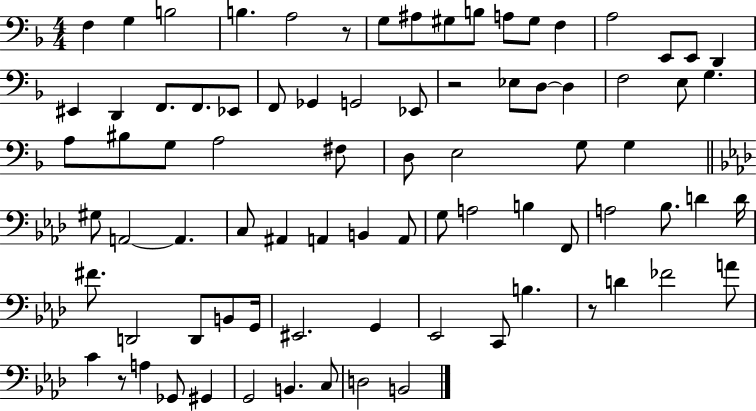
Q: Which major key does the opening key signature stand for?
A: F major